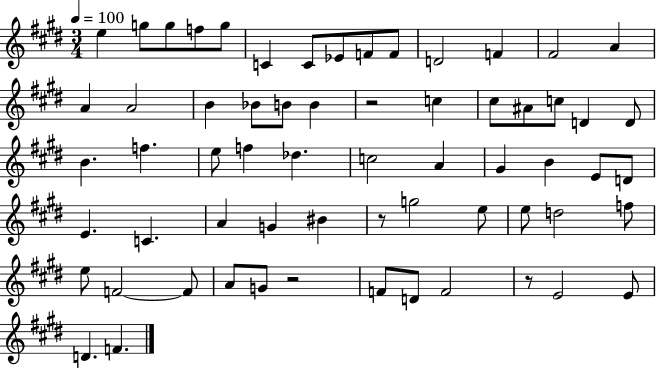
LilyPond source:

{
  \clef treble
  \numericTimeSignature
  \time 3/4
  \key e \major
  \tempo 4 = 100
  e''4 g''8 g''8 f''8 g''8 | c'4 c'8 ees'8 f'8 f'8 | d'2 f'4 | fis'2 a'4 | \break a'4 a'2 | b'4 bes'8 b'8 b'4 | r2 c''4 | cis''8 ais'8 c''8 d'4 d'8 | \break b'4. f''4. | e''8 f''4 des''4. | c''2 a'4 | gis'4 b'4 e'8 d'8 | \break e'4. c'4. | a'4 g'4 bis'4 | r8 g''2 e''8 | e''8 d''2 f''8 | \break e''8 f'2~ f'8 | a'8 g'8 r2 | f'8 d'8 f'2 | r8 e'2 e'8 | \break d'4. f'4. | \bar "|."
}